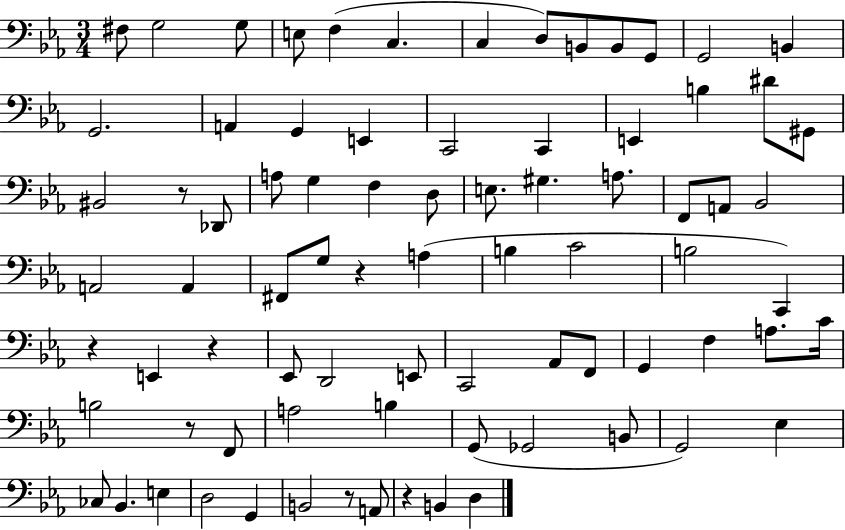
F#3/e G3/h G3/e E3/e F3/q C3/q. C3/q D3/e B2/e B2/e G2/e G2/h B2/q G2/h. A2/q G2/q E2/q C2/h C2/q E2/q B3/q D#4/e G#2/e B#2/h R/e Db2/e A3/e G3/q F3/q D3/e E3/e. G#3/q. A3/e. F2/e A2/e Bb2/h A2/h A2/q F#2/e G3/e R/q A3/q B3/q C4/h B3/h C2/q R/q E2/q R/q Eb2/e D2/h E2/e C2/h Ab2/e F2/e G2/q F3/q A3/e. C4/s B3/h R/e F2/e A3/h B3/q G2/e Gb2/h B2/e G2/h Eb3/q Cb3/e Bb2/q. E3/q D3/h G2/q B2/h R/e A2/e R/q B2/q D3/q